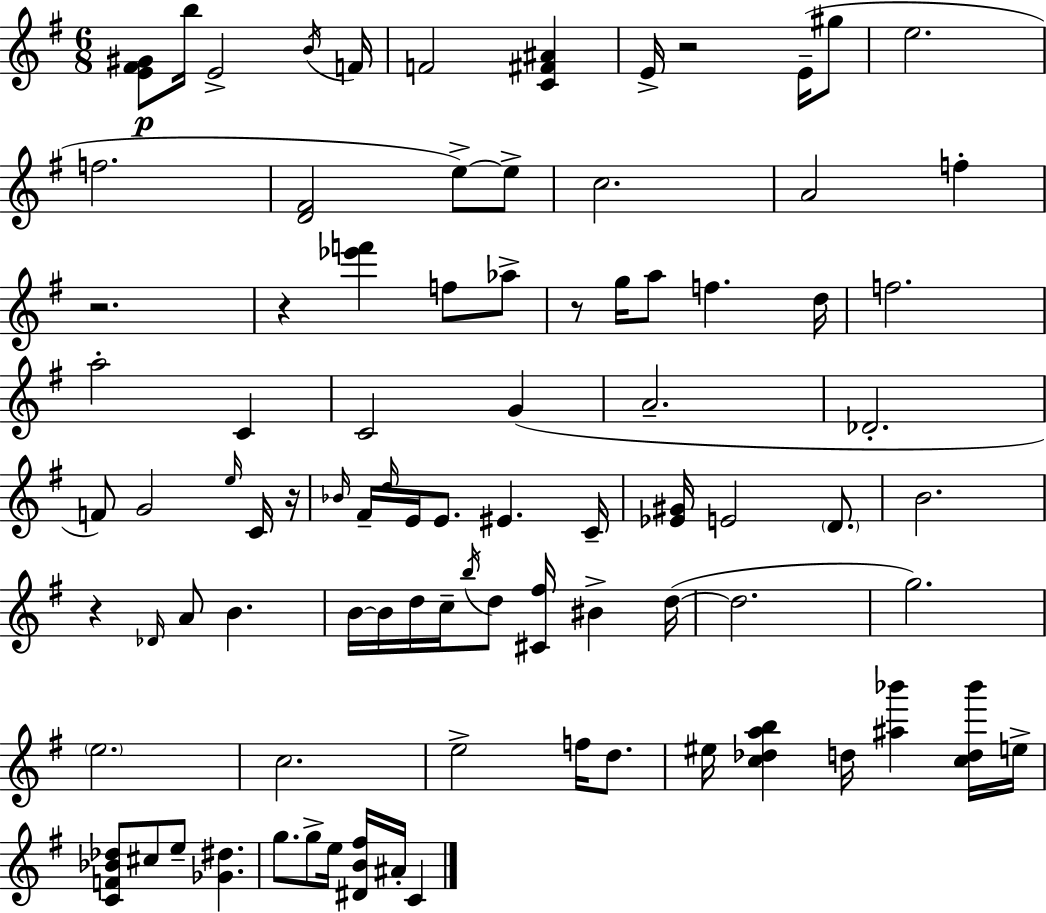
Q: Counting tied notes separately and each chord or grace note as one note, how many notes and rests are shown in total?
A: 88